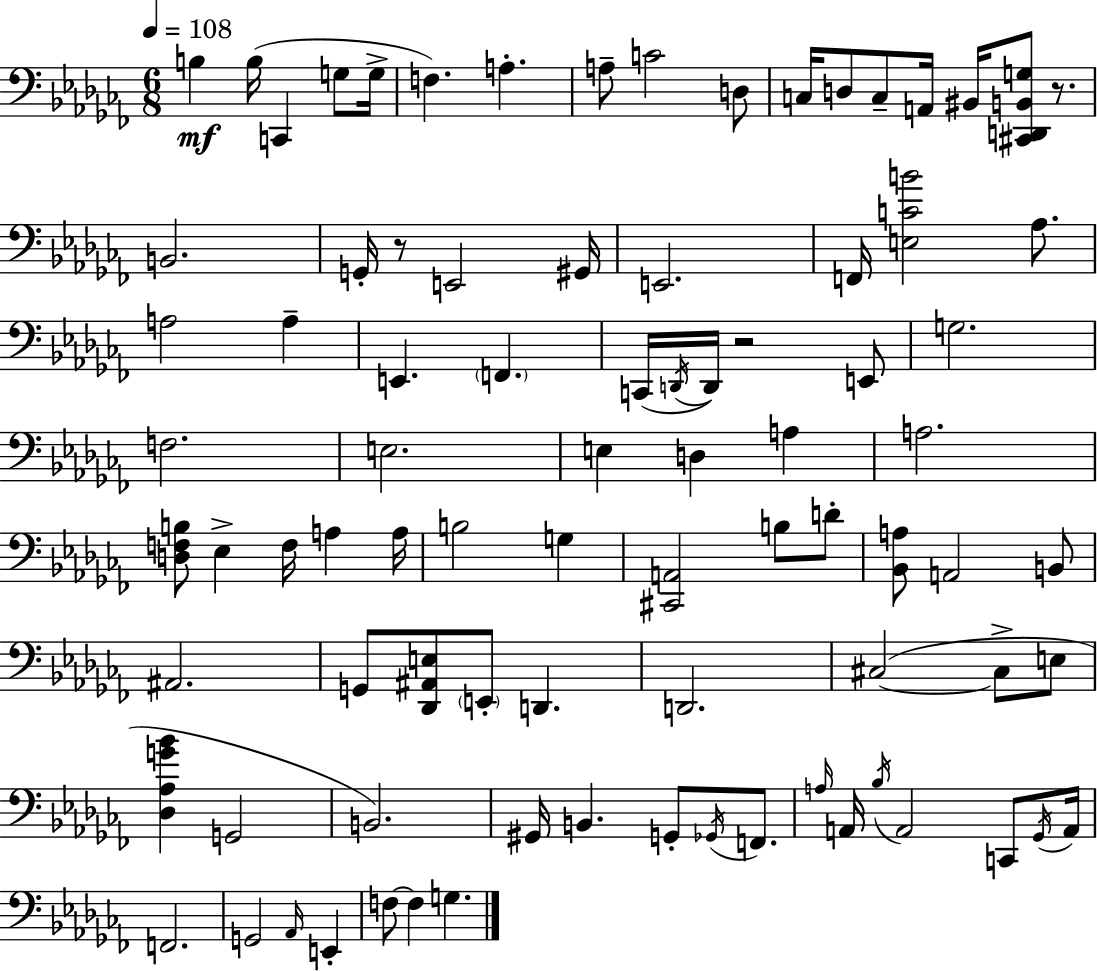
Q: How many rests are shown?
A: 3